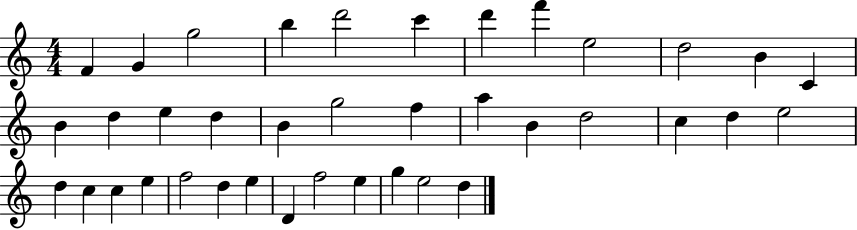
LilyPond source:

{
  \clef treble
  \numericTimeSignature
  \time 4/4
  \key c \major
  f'4 g'4 g''2 | b''4 d'''2 c'''4 | d'''4 f'''4 e''2 | d''2 b'4 c'4 | \break b'4 d''4 e''4 d''4 | b'4 g''2 f''4 | a''4 b'4 d''2 | c''4 d''4 e''2 | \break d''4 c''4 c''4 e''4 | f''2 d''4 e''4 | d'4 f''2 e''4 | g''4 e''2 d''4 | \break \bar "|."
}